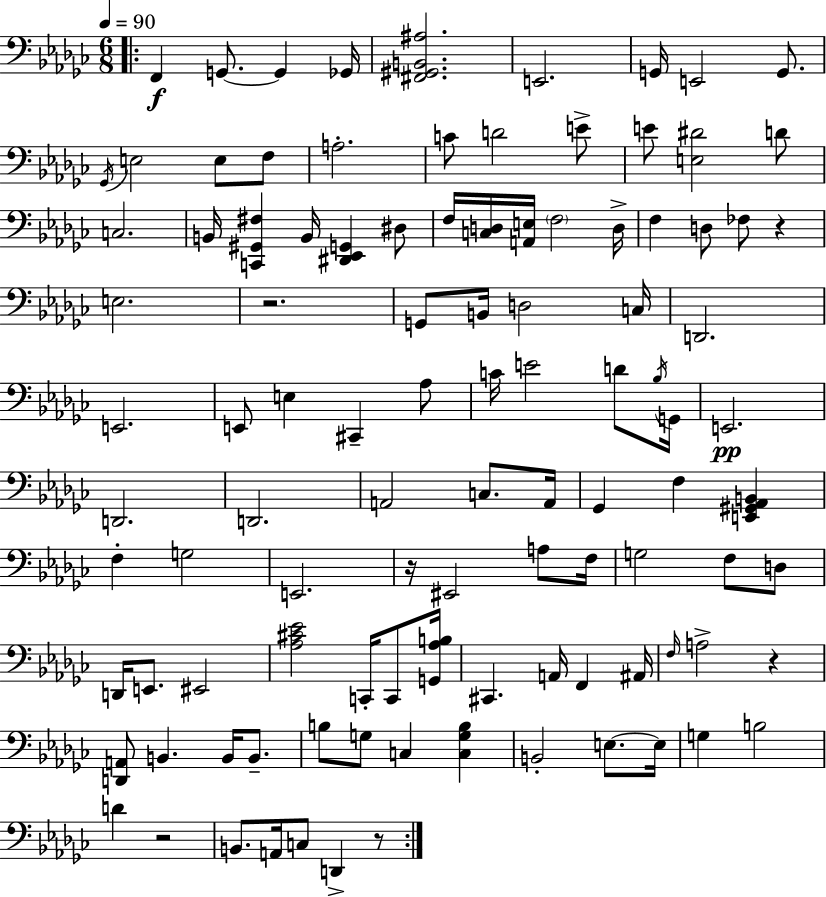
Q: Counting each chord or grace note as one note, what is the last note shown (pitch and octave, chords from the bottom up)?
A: D2